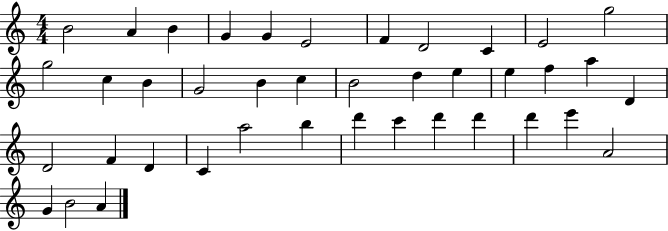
B4/h A4/q B4/q G4/q G4/q E4/h F4/q D4/h C4/q E4/h G5/h G5/h C5/q B4/q G4/h B4/q C5/q B4/h D5/q E5/q E5/q F5/q A5/q D4/q D4/h F4/q D4/q C4/q A5/h B5/q D6/q C6/q D6/q D6/q D6/q E6/q A4/h G4/q B4/h A4/q